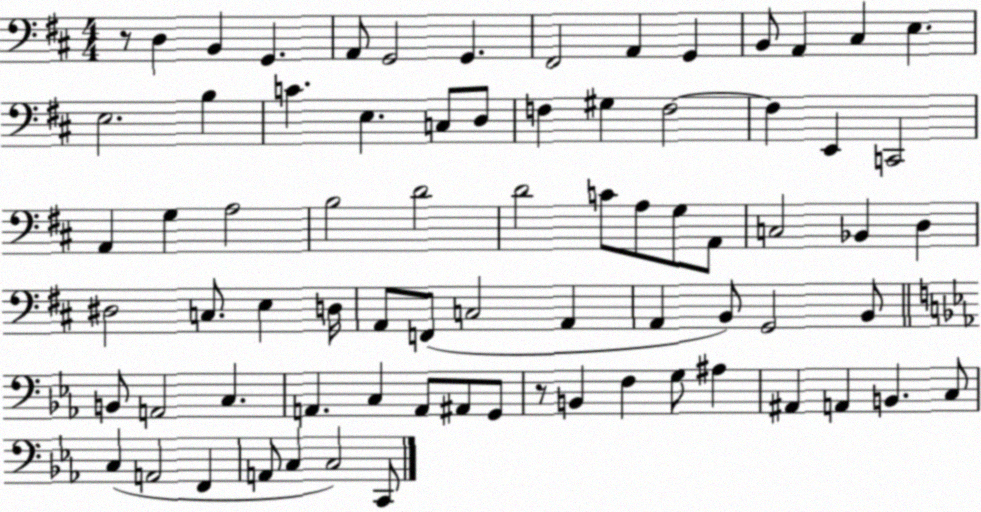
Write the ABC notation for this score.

X:1
T:
M:4/4
L:1/8
K:D clef=bass
z D,2 B,,2 G,,3 | A,, G,,4 G,,3 | F,,4 A,,2 G,,2 | B,, A,,2 C,2 E,3 |
E,6 B,2 | =C3 E,3 =C, D, | =F,2 ^G,2 =F,4- | =F,2 E,,2 =C,,4 |
A,,2 G,2 A,4 | B,4 D4 | D4 =C A, G, A,, | =C,4 _B,,2 D,2 |
^D,4 =C,3/2 E,2 =D,/2 | A,, (=F,, =C,4 A,,2 | A,,2 B,,) G,,4 B,, ||
K:Eb clef=bass
=B,, =A,,4 C,3 | =A,,3 C,2 =A,, ^A,, G,, | z =B,,2 F,2 G, ^A,2 | ^A,,2 =A,,2 =B,,3 C, |
(C,2 =A,,4 F,,2 | =A,, C,2 C,4) C,, |]